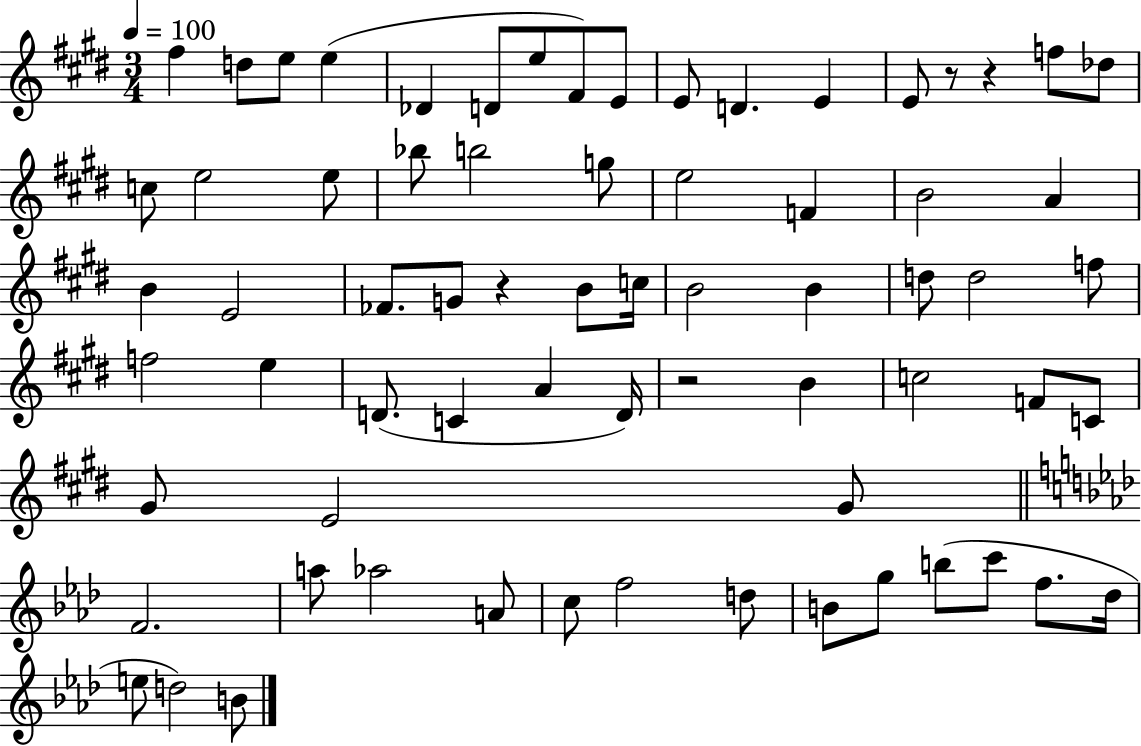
{
  \clef treble
  \numericTimeSignature
  \time 3/4
  \key e \major
  \tempo 4 = 100
  fis''4 d''8 e''8 e''4( | des'4 d'8 e''8 fis'8) e'8 | e'8 d'4. e'4 | e'8 r8 r4 f''8 des''8 | \break c''8 e''2 e''8 | bes''8 b''2 g''8 | e''2 f'4 | b'2 a'4 | \break b'4 e'2 | fes'8. g'8 r4 b'8 c''16 | b'2 b'4 | d''8 d''2 f''8 | \break f''2 e''4 | d'8.( c'4 a'4 d'16) | r2 b'4 | c''2 f'8 c'8 | \break gis'8 e'2 gis'8 | \bar "||" \break \key aes \major f'2. | a''8 aes''2 a'8 | c''8 f''2 d''8 | b'8 g''8 b''8( c'''8 f''8. des''16 | \break e''8 d''2) b'8 | \bar "|."
}